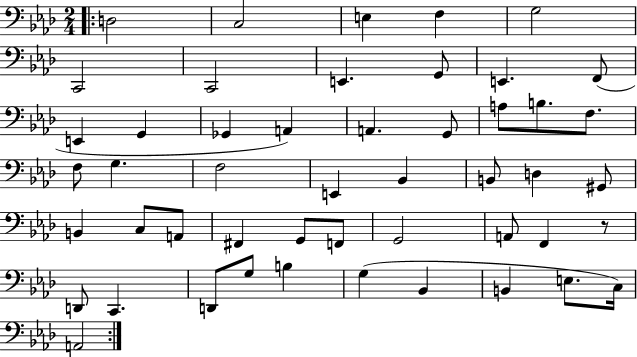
D3/h C3/h E3/q F3/q G3/h C2/h C2/h E2/q. G2/e E2/q. F2/e E2/q G2/q Gb2/q A2/q A2/q. G2/e A3/e B3/e. F3/e. F3/e G3/q. F3/h E2/q Bb2/q B2/e D3/q G#2/e B2/q C3/e A2/e F#2/q G2/e F2/e G2/h A2/e F2/q R/e D2/e C2/q. D2/e G3/e B3/q G3/q Bb2/q B2/q E3/e. C3/s A2/h